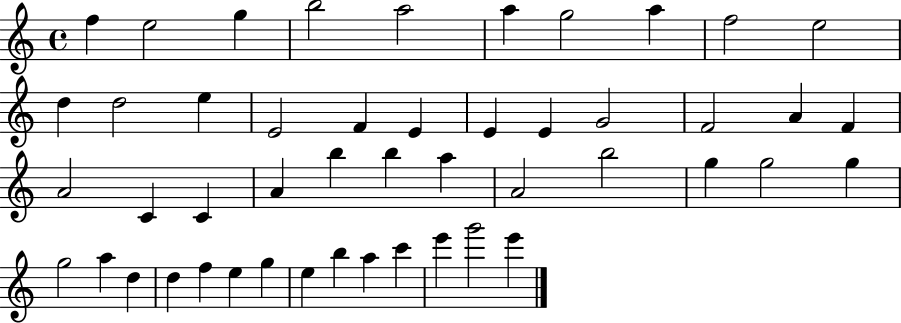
F5/q E5/h G5/q B5/h A5/h A5/q G5/h A5/q F5/h E5/h D5/q D5/h E5/q E4/h F4/q E4/q E4/q E4/q G4/h F4/h A4/q F4/q A4/h C4/q C4/q A4/q B5/q B5/q A5/q A4/h B5/h G5/q G5/h G5/q G5/h A5/q D5/q D5/q F5/q E5/q G5/q E5/q B5/q A5/q C6/q E6/q G6/h E6/q